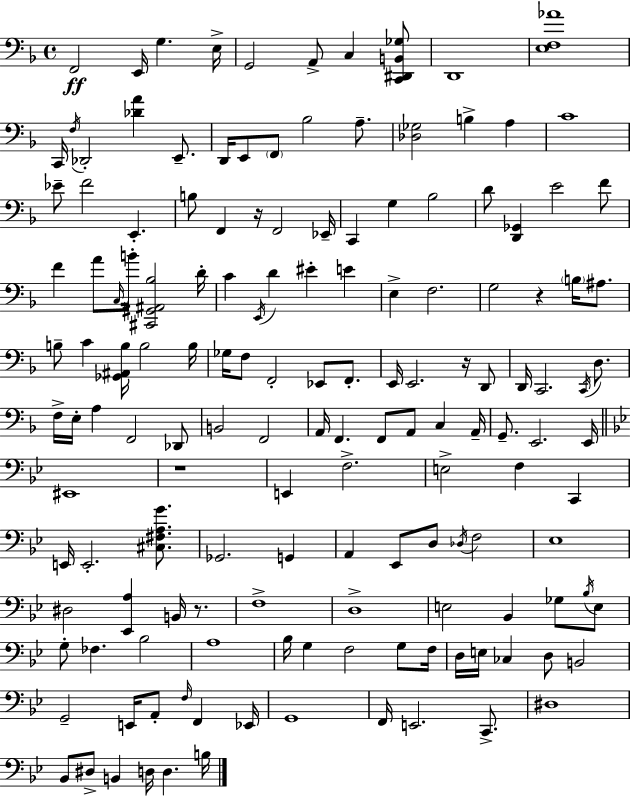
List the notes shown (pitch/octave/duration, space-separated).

F2/h E2/s G3/q. E3/s G2/h A2/e C3/q [C2,D#2,B2,Gb3]/e D2/w [E3,F3,Ab4]/w C2/s {F3/s} Db2/h [Db4,A4]/q E2/e. D2/s E2/e F2/e Bb3/h A3/e. [Db3,Gb3]/h B3/q A3/q C4/w Eb4/e F4/h E2/q. B3/e F2/q R/s F2/h Eb2/s C2/q G3/q Bb3/h D4/e [D2,Gb2]/q E4/h F4/e F4/q A4/e {C3/s} B4/s [C#2,G#2,A#2,Bb3]/h D4/s C4/q {E2/s} D4/q E#4/q E4/q E3/q F3/h. G3/h R/q B3/s A#3/e. B3/e C4/q [Gb2,A#2,B3]/s B3/h B3/s Gb3/s F3/e F2/h Eb2/e F2/e. E2/s E2/h. R/s D2/e D2/s C2/h. {C2/s} D3/e. F3/s E3/s A3/q F2/h Db2/e B2/h F2/h A2/s F2/q. F2/e A2/e C3/q A2/s G2/e. E2/h. E2/s E#2/w R/w E2/q F3/h. E3/h F3/q C2/q E2/s E2/h. [C#3,F#3,A3,G4]/e. Gb2/h. G2/q A2/q Eb2/e D3/e {Db3/s} F3/h Eb3/w D#3/h [Eb2,A3]/q B2/s R/e. F3/w D3/w E3/h Bb2/q Gb3/e {Bb3/s} E3/e G3/e Fb3/q. Bb3/h A3/w Bb3/s G3/q F3/h G3/e F3/s D3/s E3/s Cb3/q D3/e B2/h G2/h E2/s A2/e {F3/s} F2/q Eb2/s G2/w F2/s E2/h. C2/e. D#3/w Bb2/e D#3/e B2/q D3/s D3/q. B3/s